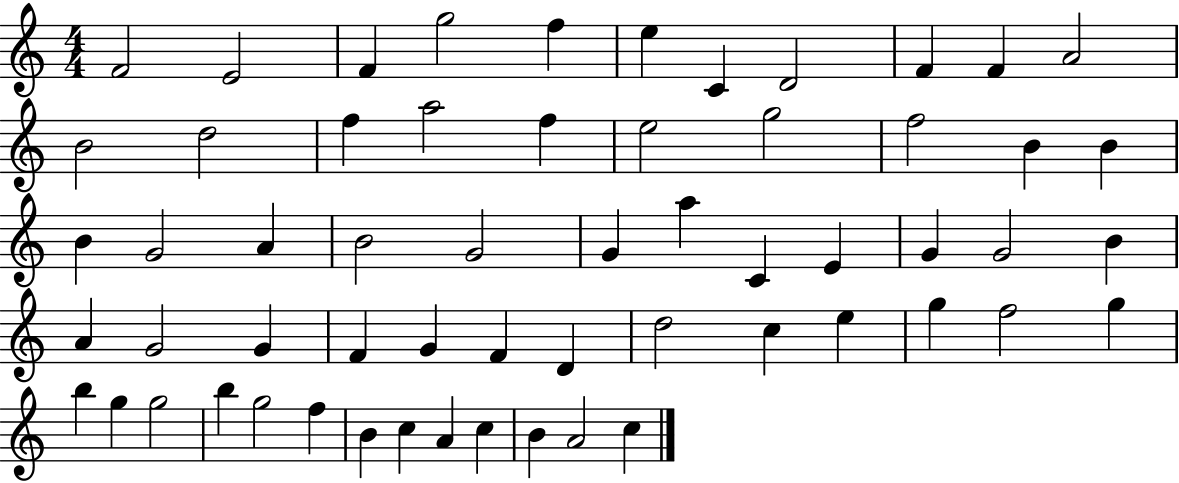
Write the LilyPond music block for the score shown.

{
  \clef treble
  \numericTimeSignature
  \time 4/4
  \key c \major
  f'2 e'2 | f'4 g''2 f''4 | e''4 c'4 d'2 | f'4 f'4 a'2 | \break b'2 d''2 | f''4 a''2 f''4 | e''2 g''2 | f''2 b'4 b'4 | \break b'4 g'2 a'4 | b'2 g'2 | g'4 a''4 c'4 e'4 | g'4 g'2 b'4 | \break a'4 g'2 g'4 | f'4 g'4 f'4 d'4 | d''2 c''4 e''4 | g''4 f''2 g''4 | \break b''4 g''4 g''2 | b''4 g''2 f''4 | b'4 c''4 a'4 c''4 | b'4 a'2 c''4 | \break \bar "|."
}